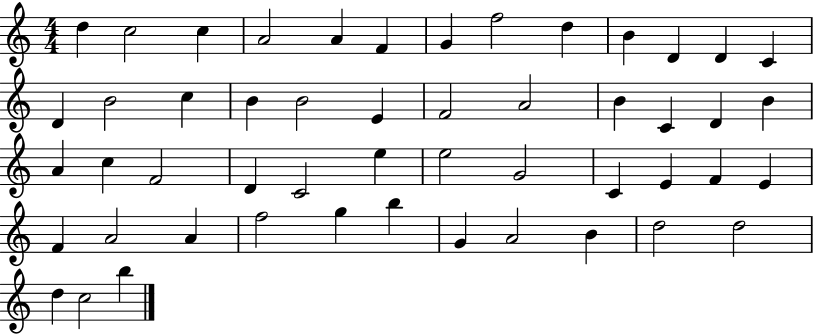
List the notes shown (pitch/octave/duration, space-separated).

D5/q C5/h C5/q A4/h A4/q F4/q G4/q F5/h D5/q B4/q D4/q D4/q C4/q D4/q B4/h C5/q B4/q B4/h E4/q F4/h A4/h B4/q C4/q D4/q B4/q A4/q C5/q F4/h D4/q C4/h E5/q E5/h G4/h C4/q E4/q F4/q E4/q F4/q A4/h A4/q F5/h G5/q B5/q G4/q A4/h B4/q D5/h D5/h D5/q C5/h B5/q